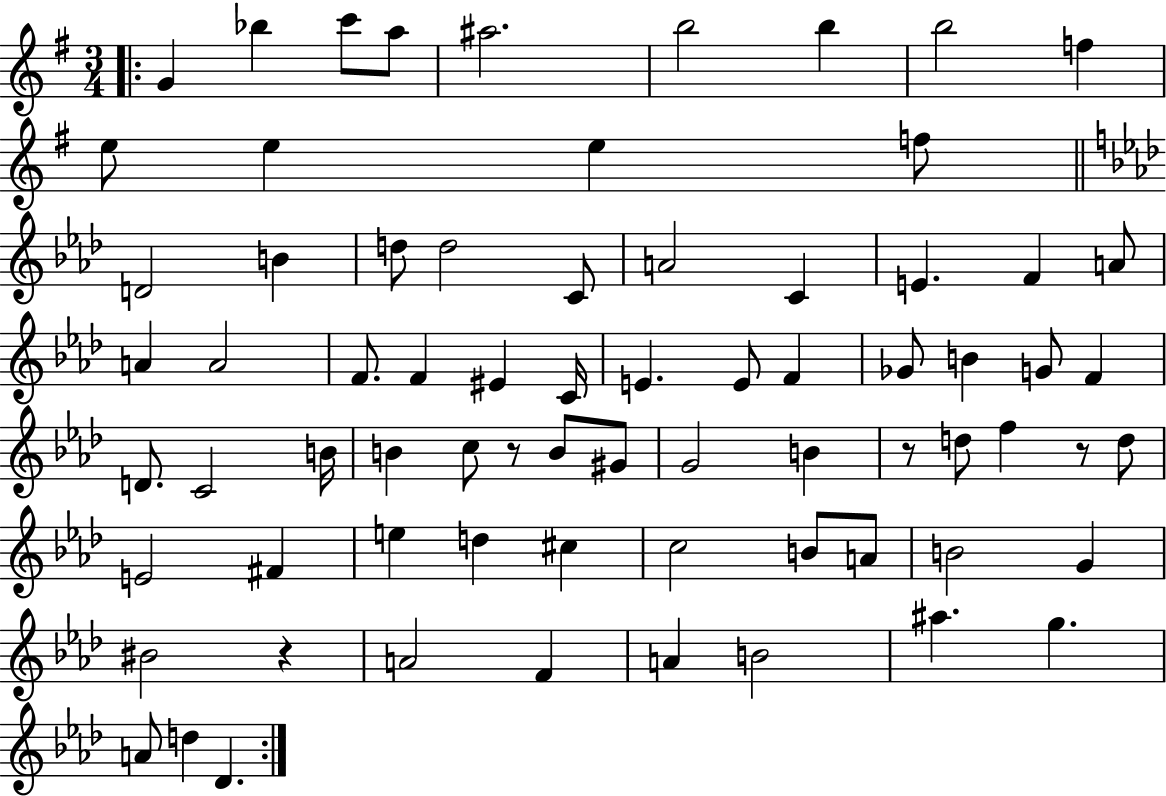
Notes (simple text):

G4/q Bb5/q C6/e A5/e A#5/h. B5/h B5/q B5/h F5/q E5/e E5/q E5/q F5/e D4/h B4/q D5/e D5/h C4/e A4/h C4/q E4/q. F4/q A4/e A4/q A4/h F4/e. F4/q E#4/q C4/s E4/q. E4/e F4/q Gb4/e B4/q G4/e F4/q D4/e. C4/h B4/s B4/q C5/e R/e B4/e G#4/e G4/h B4/q R/e D5/e F5/q R/e D5/e E4/h F#4/q E5/q D5/q C#5/q C5/h B4/e A4/e B4/h G4/q B#4/h R/q A4/h F4/q A4/q B4/h A#5/q. G5/q. A4/e D5/q Db4/q.